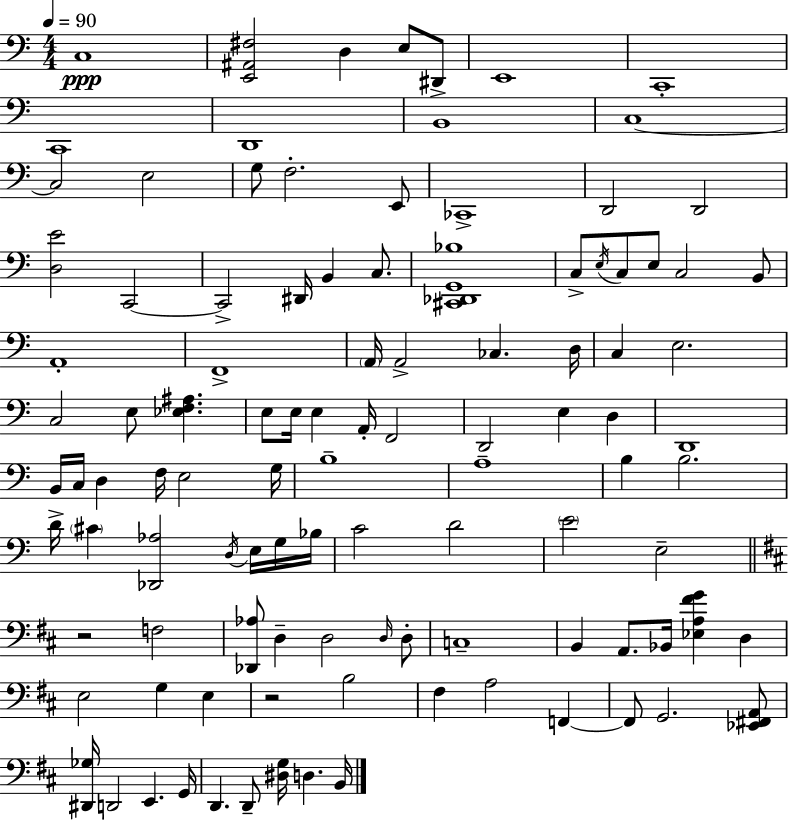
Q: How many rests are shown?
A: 2